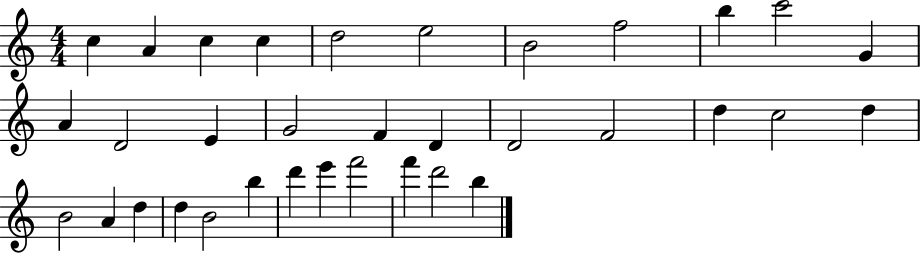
C5/q A4/q C5/q C5/q D5/h E5/h B4/h F5/h B5/q C6/h G4/q A4/q D4/h E4/q G4/h F4/q D4/q D4/h F4/h D5/q C5/h D5/q B4/h A4/q D5/q D5/q B4/h B5/q D6/q E6/q F6/h F6/q D6/h B5/q